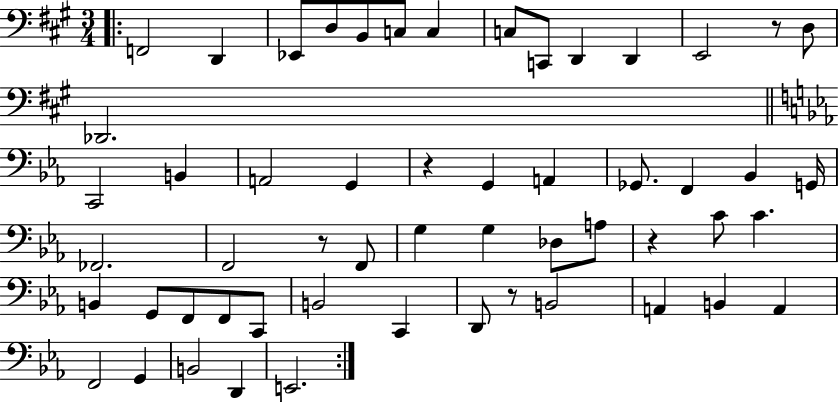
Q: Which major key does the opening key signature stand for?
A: A major